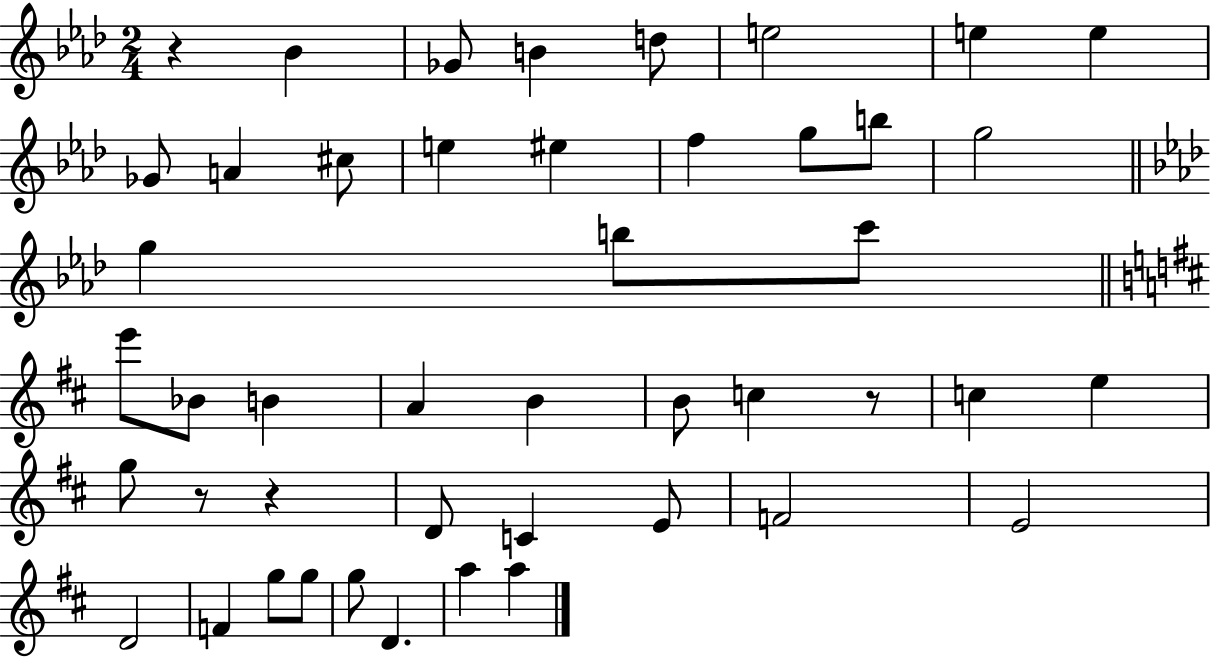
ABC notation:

X:1
T:
M:2/4
L:1/8
K:Ab
z2 B2 | _G =B2 =d | =e4 | =e2 =e2 |
_G =A2 ^c | =e2 ^e2 | f2 g =b | g4 ||
K:Fm
g2 =b c' ||
K:D
e' _B =B2 | A2 B2 | B =c2 z | =c2 e2 |
g z z2 | D =C2 E | =F4 | E4 |
D4 | =F2 g g | g D3 | a2 a2 |]